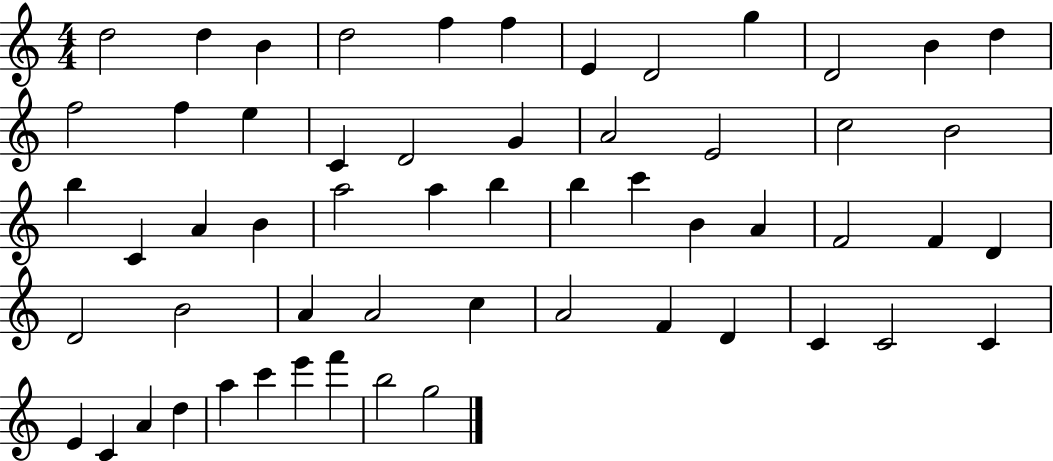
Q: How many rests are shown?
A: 0